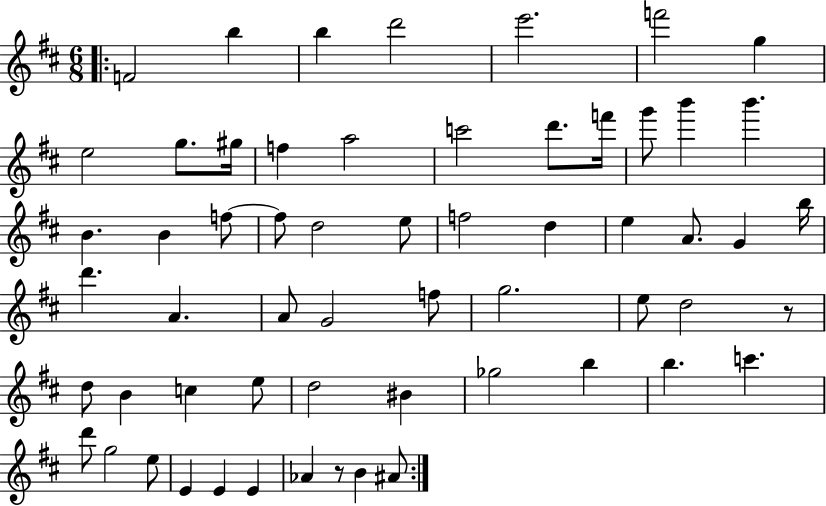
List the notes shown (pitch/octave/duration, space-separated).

F4/h B5/q B5/q D6/h E6/h. F6/h G5/q E5/h G5/e. G#5/s F5/q A5/h C6/h D6/e. F6/s G6/e B6/q B6/q. B4/q. B4/q F5/e F5/e D5/h E5/e F5/h D5/q E5/q A4/e. G4/q B5/s D6/q. A4/q. A4/e G4/h F5/e G5/h. E5/e D5/h R/e D5/e B4/q C5/q E5/e D5/h B#4/q Gb5/h B5/q B5/q. C6/q. D6/e G5/h E5/e E4/q E4/q E4/q Ab4/q R/e B4/q A#4/e